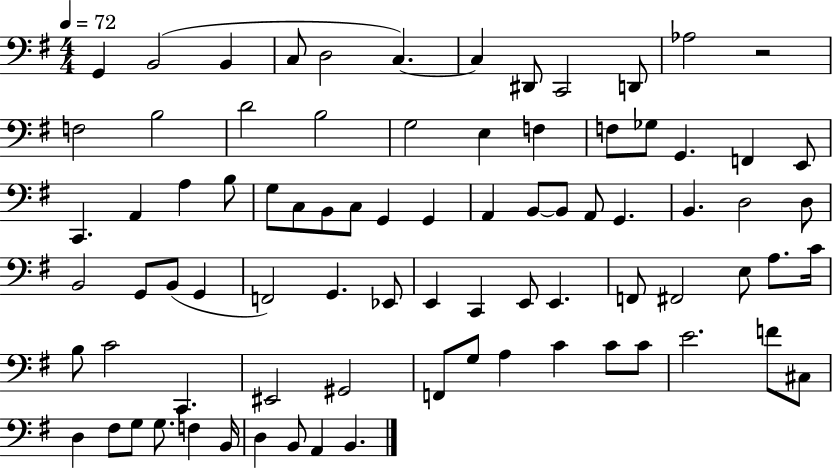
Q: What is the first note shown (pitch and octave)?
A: G2